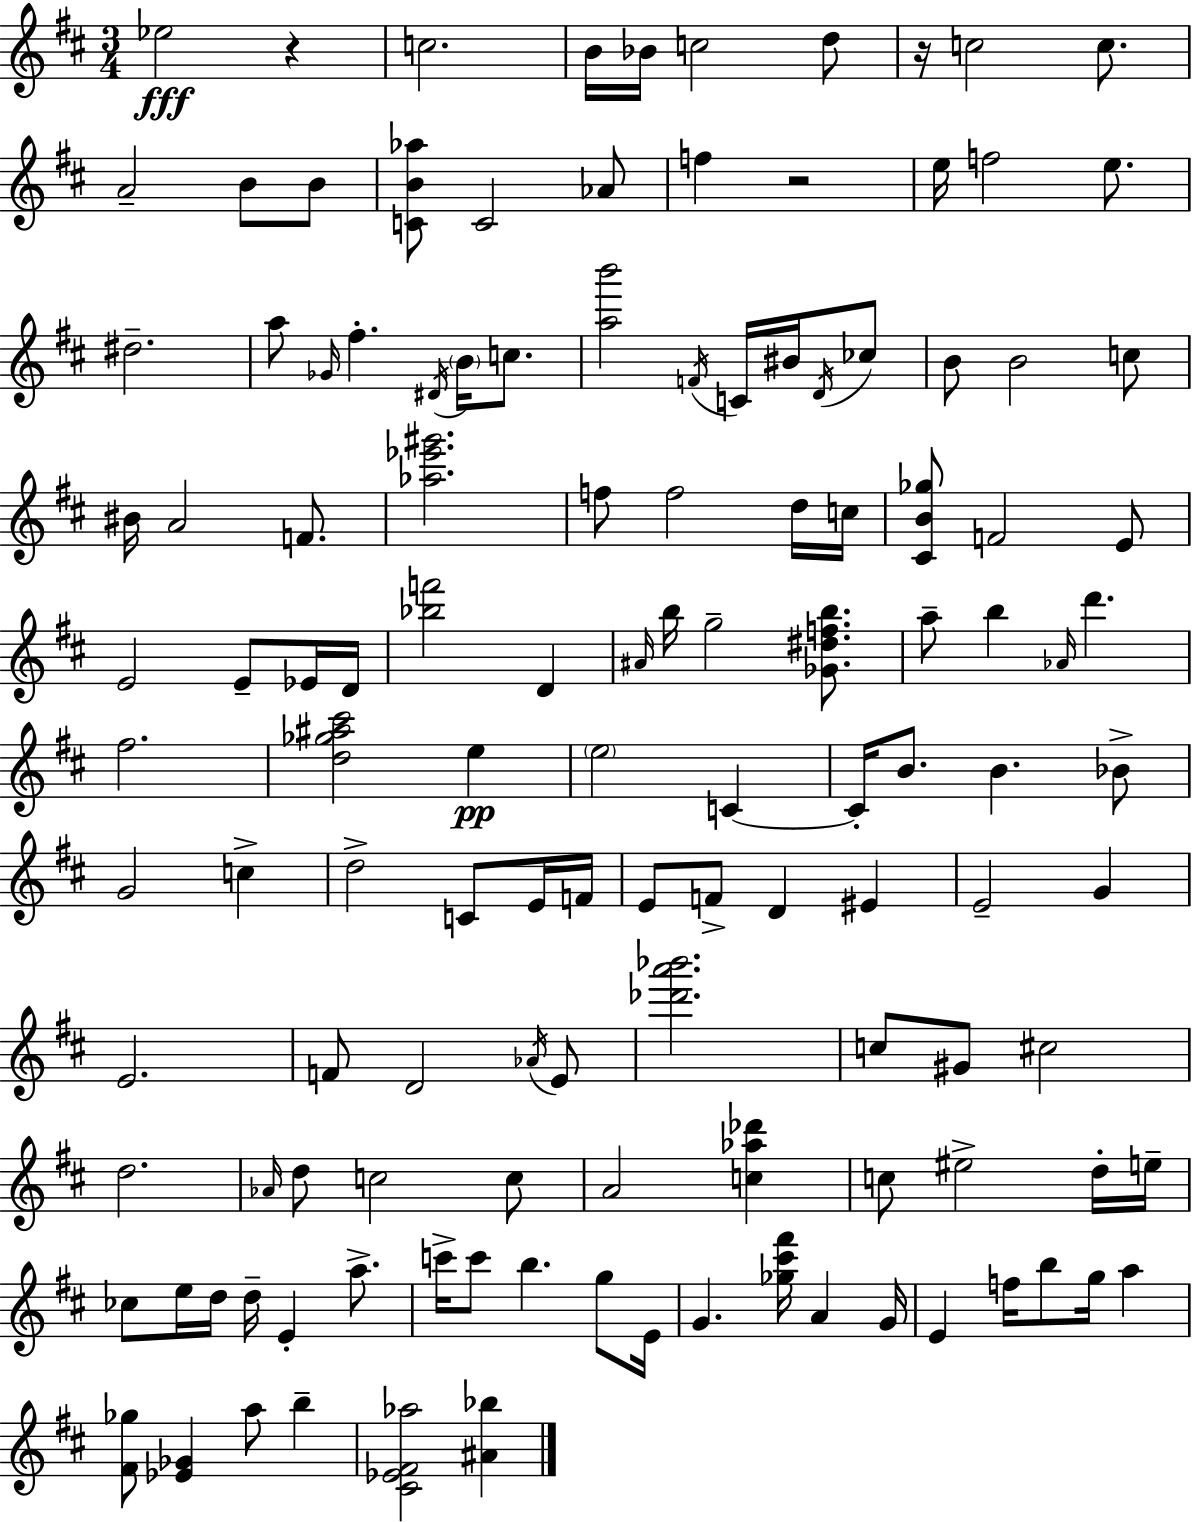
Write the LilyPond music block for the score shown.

{
  \clef treble
  \numericTimeSignature
  \time 3/4
  \key d \major
  ees''2\fff r4 | c''2. | b'16 bes'16 c''2 d''8 | r16 c''2 c''8. | \break a'2-- b'8 b'8 | <c' b' aes''>8 c'2 aes'8 | f''4 r2 | e''16 f''2 e''8. | \break dis''2.-- | a''8 \grace { ges'16 } fis''4.-. \acciaccatura { dis'16 } \parenthesize b'16 c''8. | <a'' b'''>2 \acciaccatura { f'16 } c'16 bis'16 \acciaccatura { d'16 } ces''8 | b'8 b'2 c''8 | \break bis'16 a'2 f'8. | <aes'' ees''' gis'''>2. | f''8 f''2 d''16 c''16 | <cis' b' ges''>8 f'2 e'8 | \break e'2 e'8-- ees'16 d'16 | <bes'' f'''>2 d'4 | \grace { ais'16 } b''16 g''2-- <ges' dis'' f'' b''>8. | a''8-- b''4 \grace { aes'16 } d'''4. | \break fis''2. | <d'' ges'' ais'' cis'''>2 e''4\pp | \parenthesize e''2 c'4~ | c'16-. b'8. b'4. bes'8-> | \break g'2 c''4-> | d''2-> c'8 e'16 f'16 | e'8 f'8-> d'4 eis'4 | e'2-- g'4 | \break e'2. | f'8 d'2 \acciaccatura { aes'16 } e'8 | <des''' a''' bes'''>2. | c''8 gis'8 cis''2 | \break d''2. | \grace { aes'16 } d''8 c''2 c''8 | a'2 <c'' aes'' des'''>4 | c''8 eis''2-> d''16-. e''16-- | \break ces''8 e''16 d''16 d''16-- e'4-. a''8.-> | c'''16-> c'''8 b''4. g''8 e'16 | g'4. <ges'' cis''' fis'''>16 a'4 g'16 | e'4 f''16 b''8 g''16 a''4 | \break <fis' ges''>8 <ees' ges'>4 a''8 b''4-- | <cis' ees' fis' aes''>2 <ais' bes''>4 | \bar "|."
}